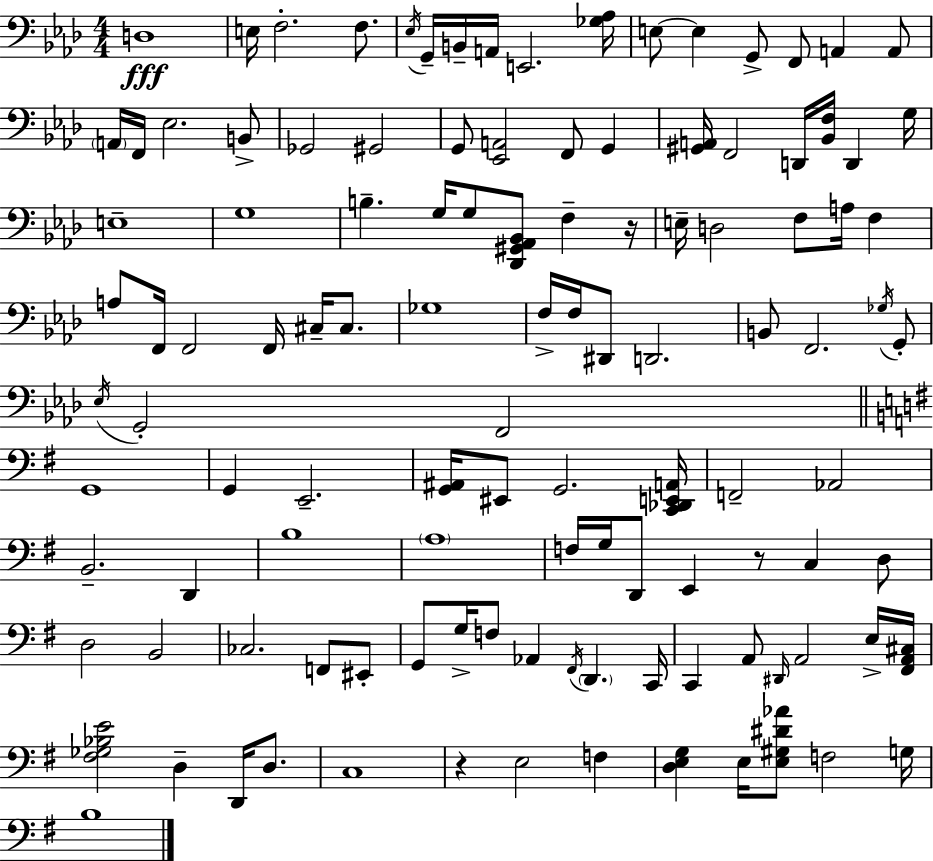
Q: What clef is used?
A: bass